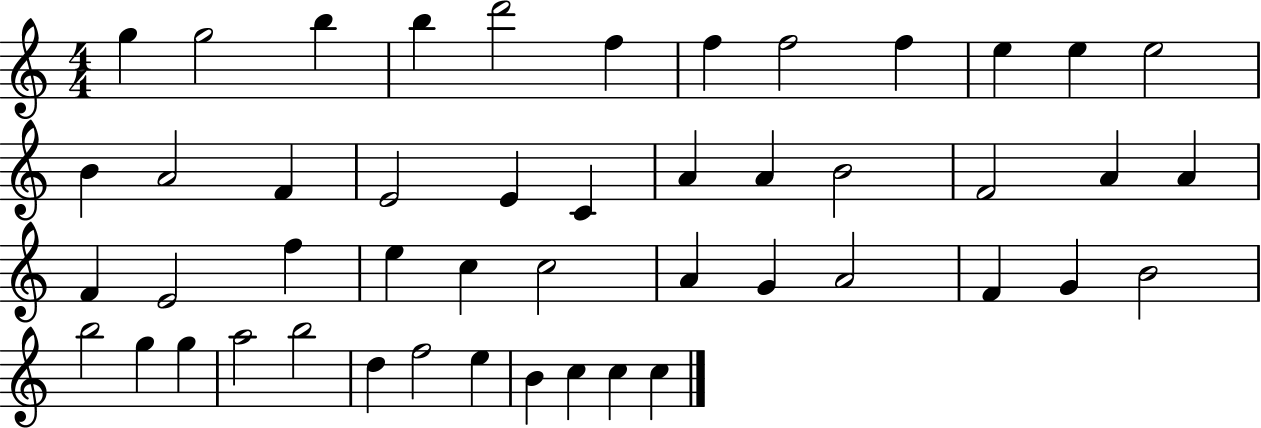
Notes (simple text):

G5/q G5/h B5/q B5/q D6/h F5/q F5/q F5/h F5/q E5/q E5/q E5/h B4/q A4/h F4/q E4/h E4/q C4/q A4/q A4/q B4/h F4/h A4/q A4/q F4/q E4/h F5/q E5/q C5/q C5/h A4/q G4/q A4/h F4/q G4/q B4/h B5/h G5/q G5/q A5/h B5/h D5/q F5/h E5/q B4/q C5/q C5/q C5/q